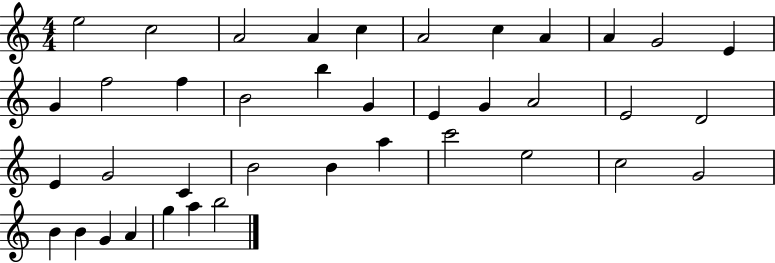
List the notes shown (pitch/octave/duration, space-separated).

E5/h C5/h A4/h A4/q C5/q A4/h C5/q A4/q A4/q G4/h E4/q G4/q F5/h F5/q B4/h B5/q G4/q E4/q G4/q A4/h E4/h D4/h E4/q G4/h C4/q B4/h B4/q A5/q C6/h E5/h C5/h G4/h B4/q B4/q G4/q A4/q G5/q A5/q B5/h